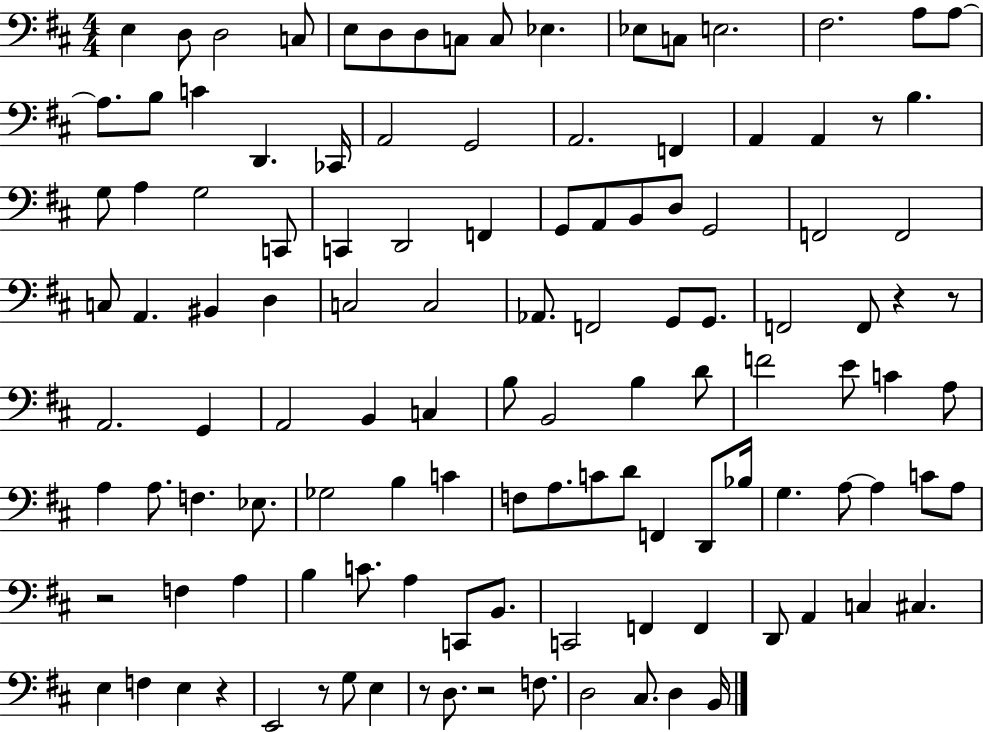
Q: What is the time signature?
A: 4/4